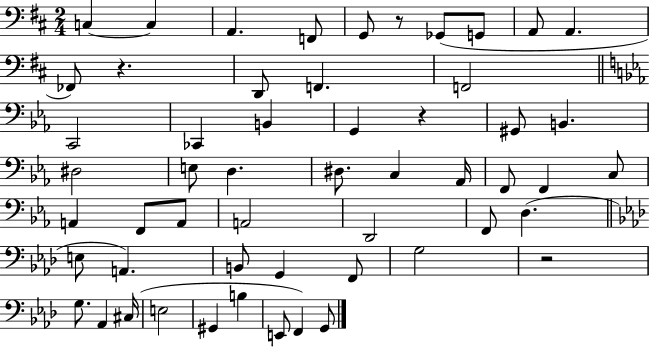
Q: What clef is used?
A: bass